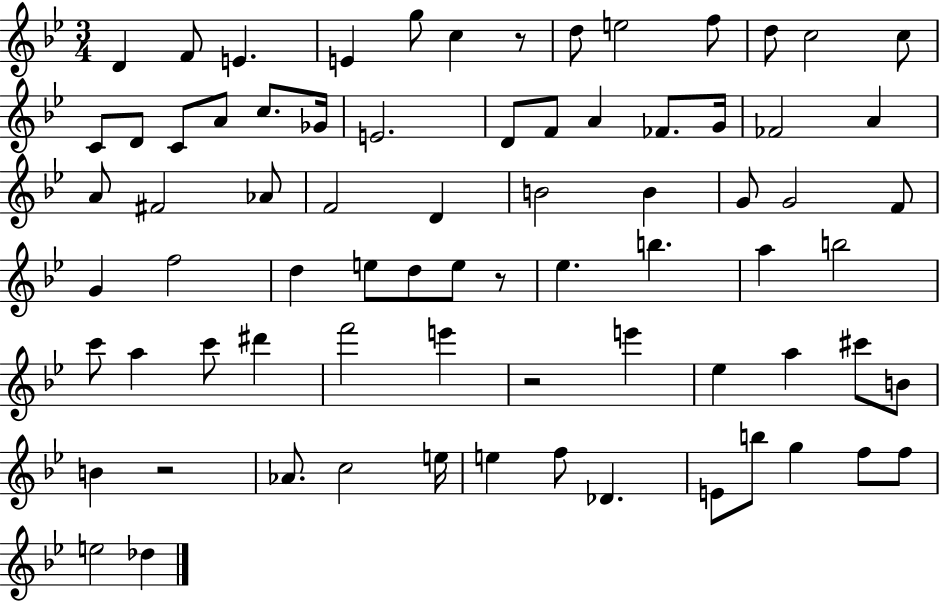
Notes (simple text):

D4/q F4/e E4/q. E4/q G5/e C5/q R/e D5/e E5/h F5/e D5/e C5/h C5/e C4/e D4/e C4/e A4/e C5/e. Gb4/s E4/h. D4/e F4/e A4/q Fb4/e. G4/s Fb4/h A4/q A4/e F#4/h Ab4/e F4/h D4/q B4/h B4/q G4/e G4/h F4/e G4/q F5/h D5/q E5/e D5/e E5/e R/e Eb5/q. B5/q. A5/q B5/h C6/e A5/q C6/e D#6/q F6/h E6/q R/h E6/q Eb5/q A5/q C#6/e B4/e B4/q R/h Ab4/e. C5/h E5/s E5/q F5/e Db4/q. E4/e B5/e G5/q F5/e F5/e E5/h Db5/q